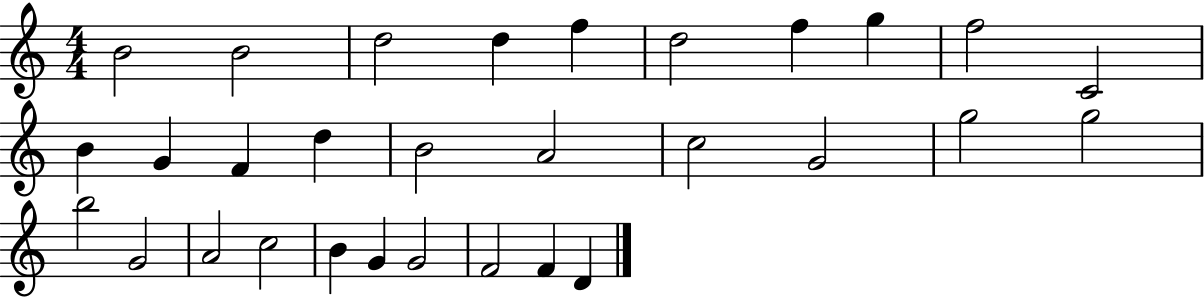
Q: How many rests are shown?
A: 0